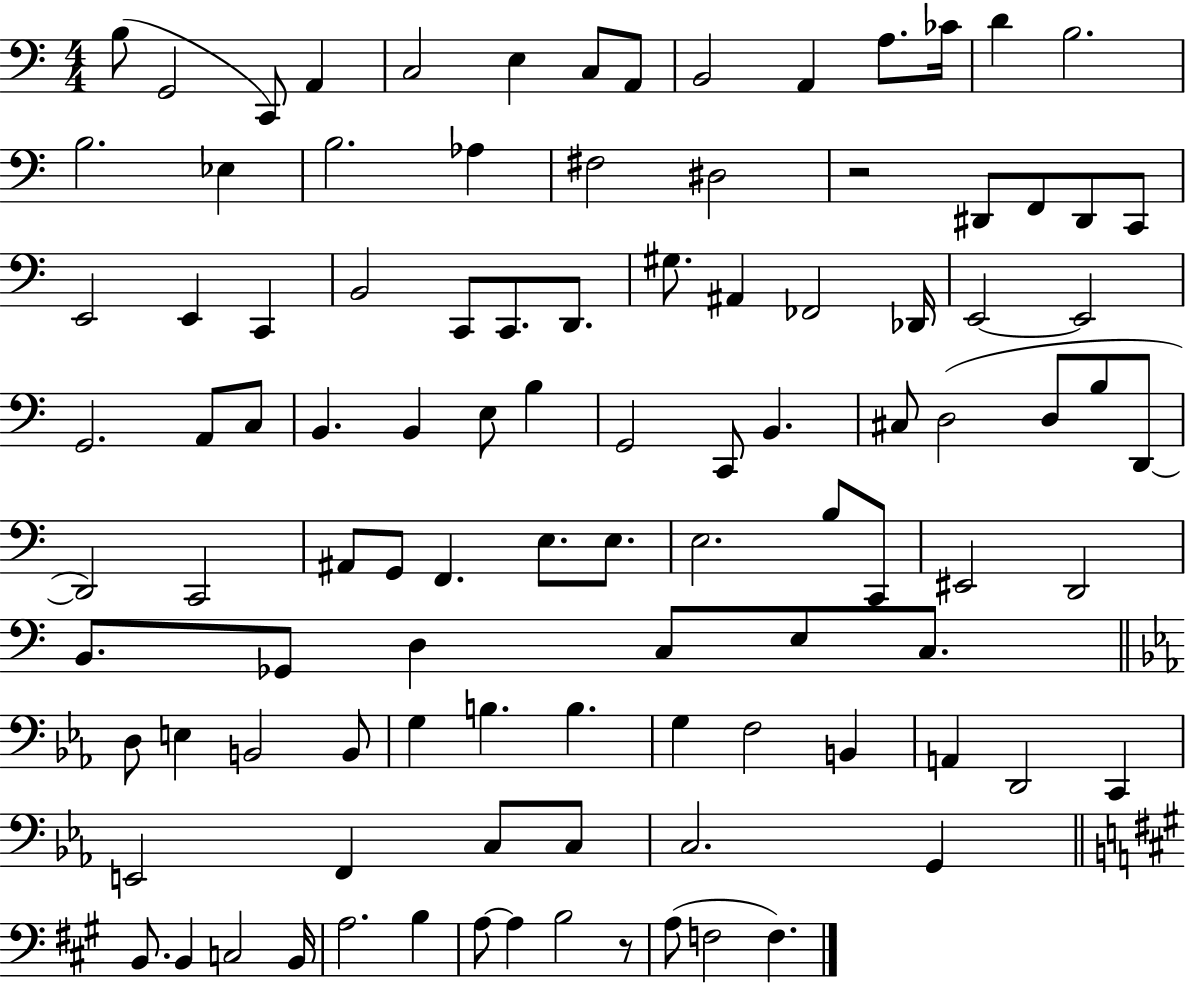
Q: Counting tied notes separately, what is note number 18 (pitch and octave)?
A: Ab3